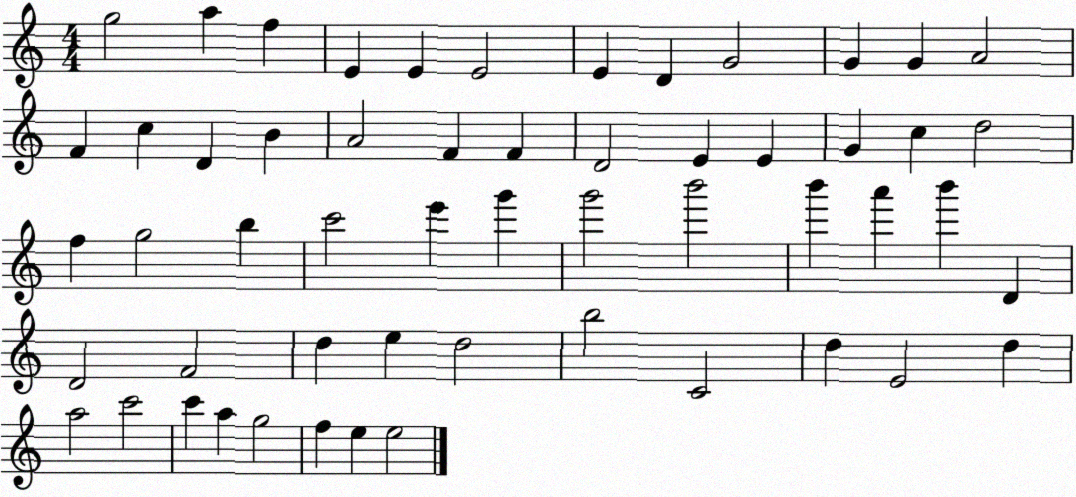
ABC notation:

X:1
T:
M:4/4
L:1/8
K:C
g4 a2 f2 | E2 E2 E4 | E2 D2 G4 | G2 G2 A4 |
F2 c2 D2 B2 | A4 F2 F2 | D4 E2 E2 | G2 c2 d4 |
f2 g4 b2 | c'4 e'2 g'2 | g'4 b'4 | b'2 a'2 b'2 D2 |
D4 F4 | d2 e2 d4 | b4 C4 | d2 E4 d2 |
a4 c'4 | c'2 a2 g4 | f2 e2 e4 |]